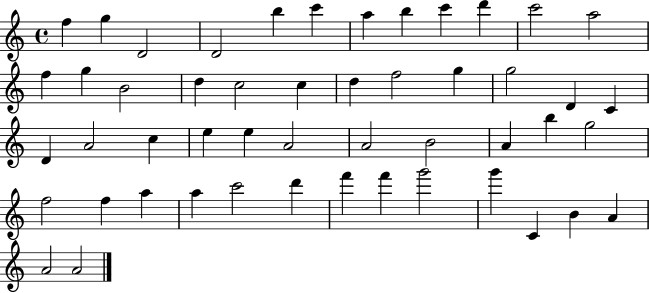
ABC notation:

X:1
T:
M:C
L:1/8
K:C
f2 g2 D4 | D4 b2 c'2 | a2 b2 c'2 d'2 | c'4 a4 |
f2 g2 B4 | d2 c4 c2 | d2 f4 g2 | g4 D2 C2 |
D2 A4 c2 | e2 e2 A4 | A4 B4 | A2 b2 g4 |
f4 f2 a2 | a2 c'4 d'2 | f'2 f'2 g'4 | g'2 C2 B2 A2 |
A4 A4 |]